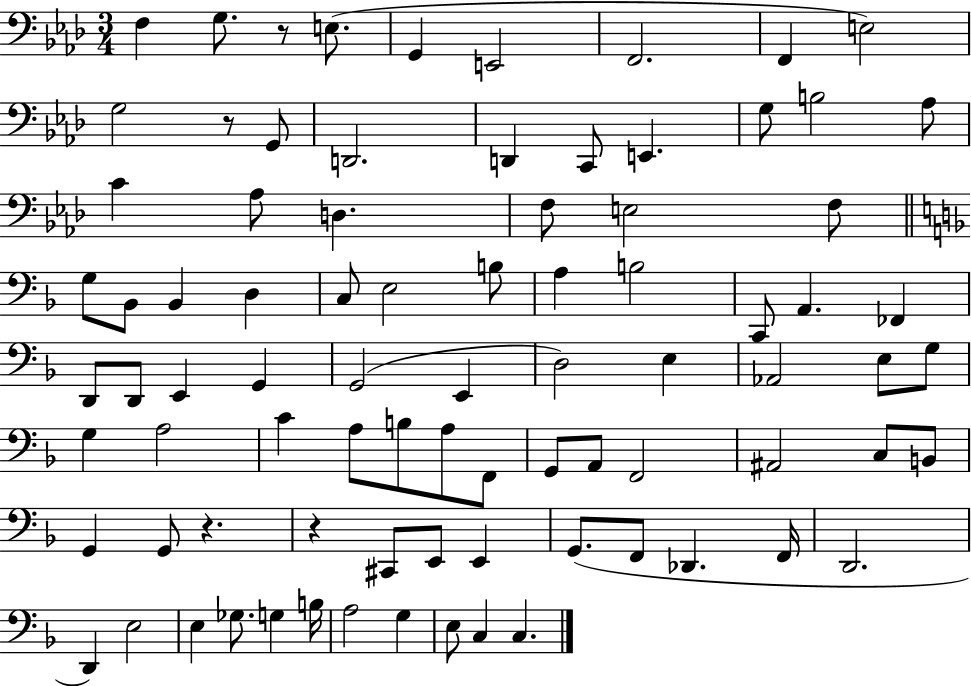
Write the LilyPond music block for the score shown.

{
  \clef bass
  \numericTimeSignature
  \time 3/4
  \key aes \major
  f4 g8. r8 e8.( | g,4 e,2 | f,2. | f,4 e2) | \break g2 r8 g,8 | d,2. | d,4 c,8 e,4. | g8 b2 aes8 | \break c'4 aes8 d4. | f8 e2 f8 | \bar "||" \break \key f \major g8 bes,8 bes,4 d4 | c8 e2 b8 | a4 b2 | c,8 a,4. fes,4 | \break d,8 d,8 e,4 g,4 | g,2( e,4 | d2) e4 | aes,2 e8 g8 | \break g4 a2 | c'4 a8 b8 a8 f,8 | g,8 a,8 f,2 | ais,2 c8 b,8 | \break g,4 g,8 r4. | r4 cis,8 e,8 e,4 | g,8.( f,8 des,4. f,16 | d,2. | \break d,4) e2 | e4 ges8. g4 b16 | a2 g4 | e8 c4 c4. | \break \bar "|."
}